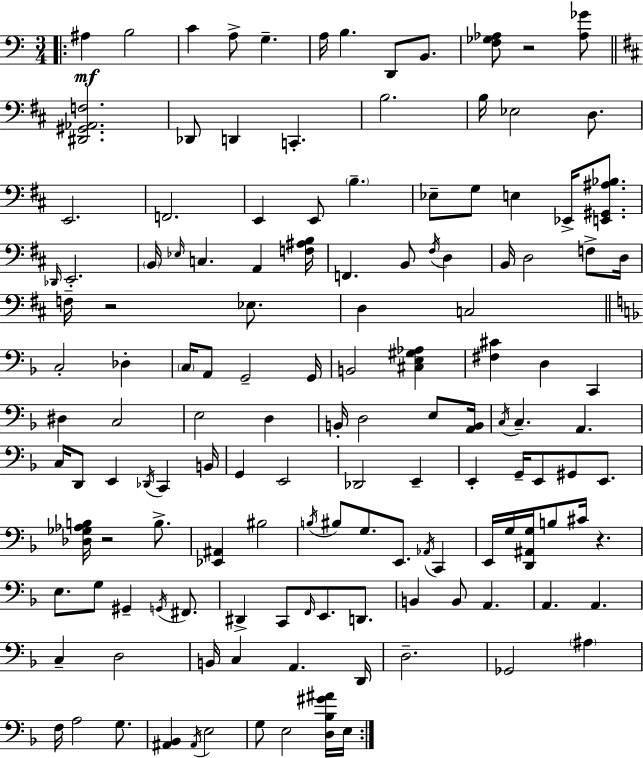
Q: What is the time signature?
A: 3/4